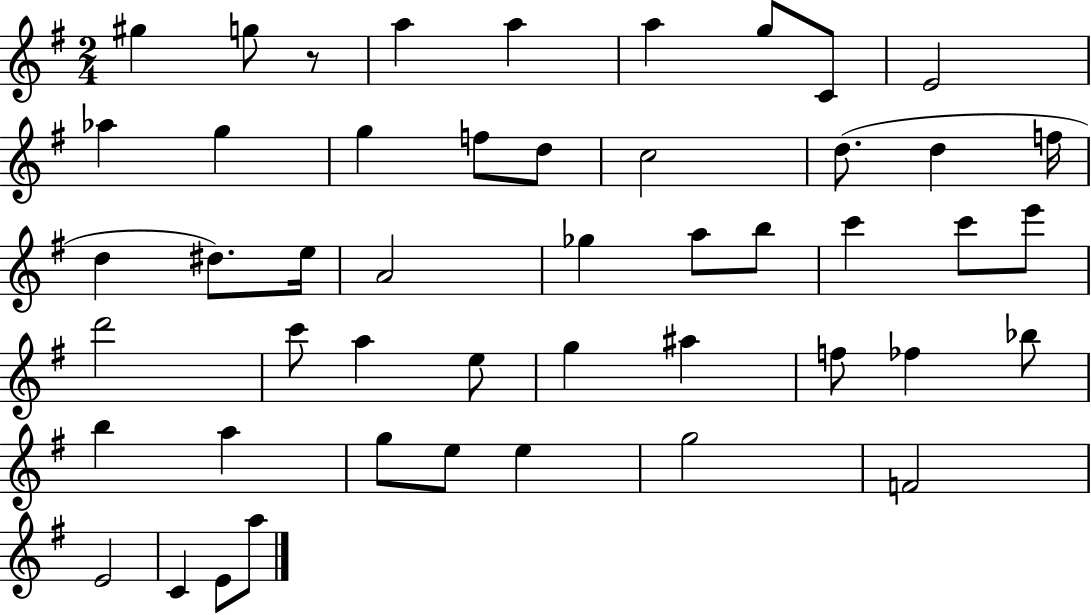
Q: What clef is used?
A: treble